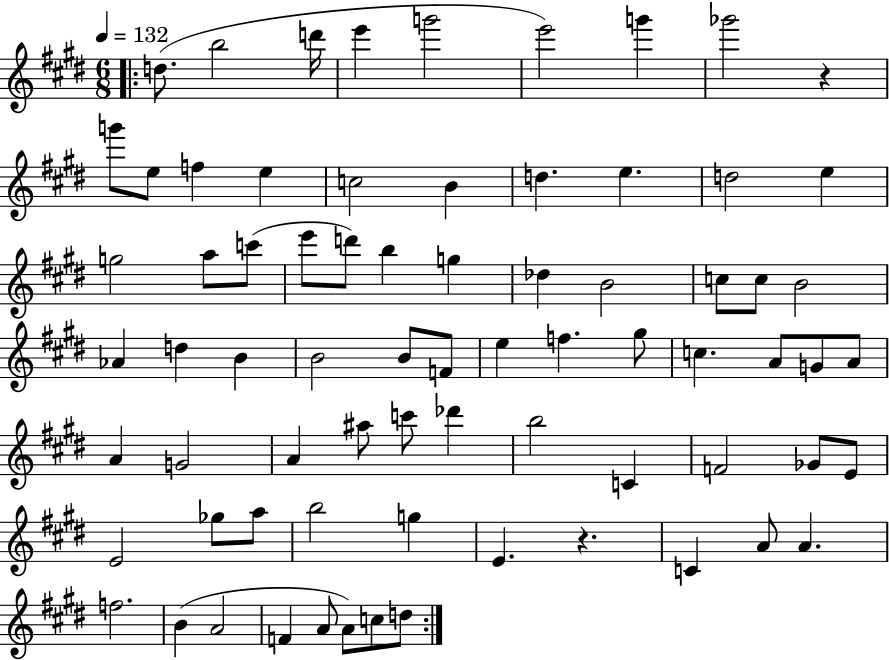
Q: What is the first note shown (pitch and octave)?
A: D5